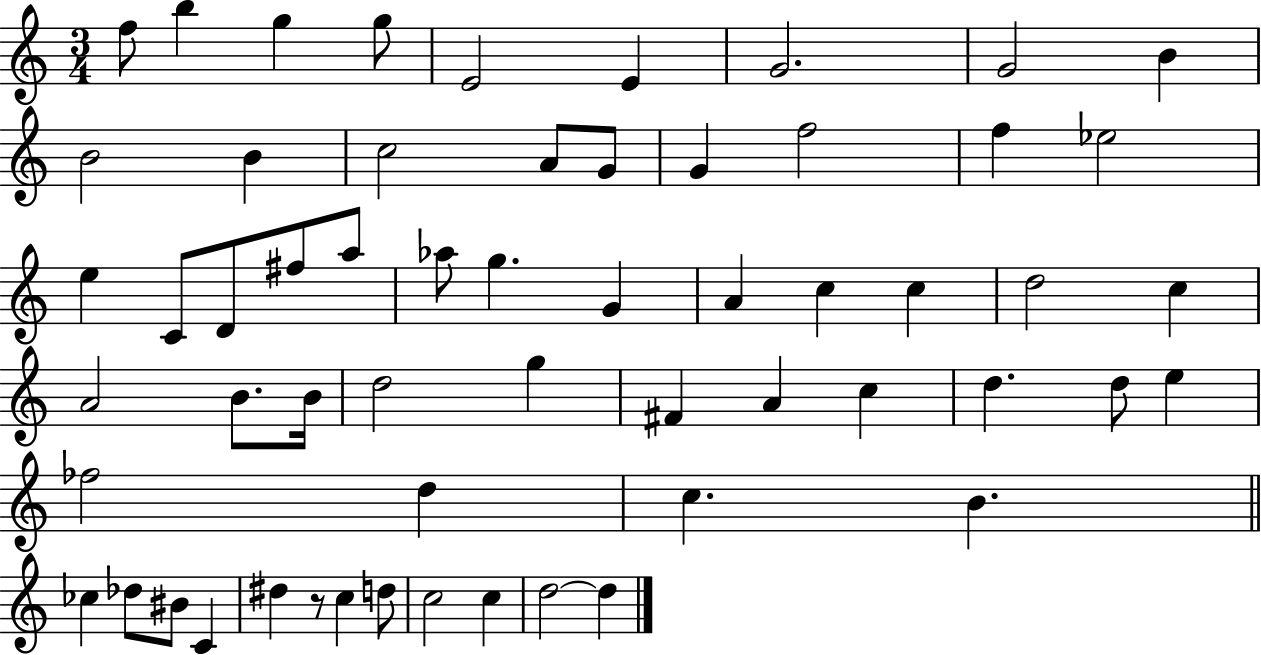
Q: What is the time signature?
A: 3/4